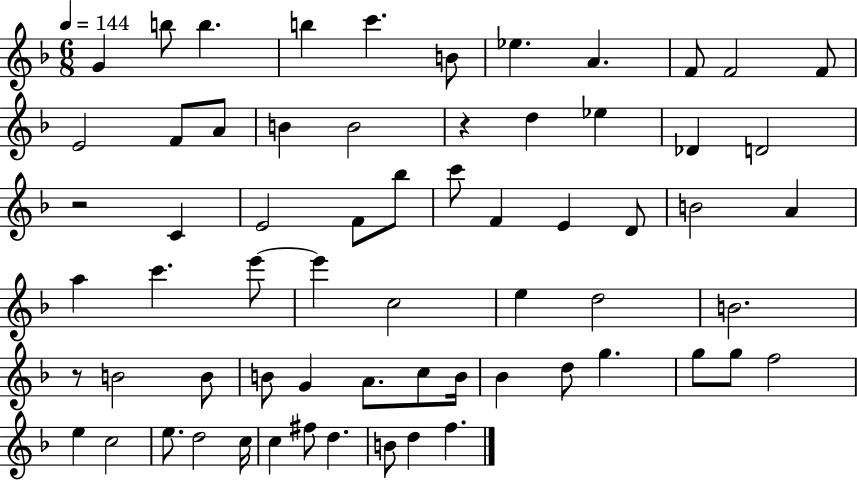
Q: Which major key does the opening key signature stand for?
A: F major